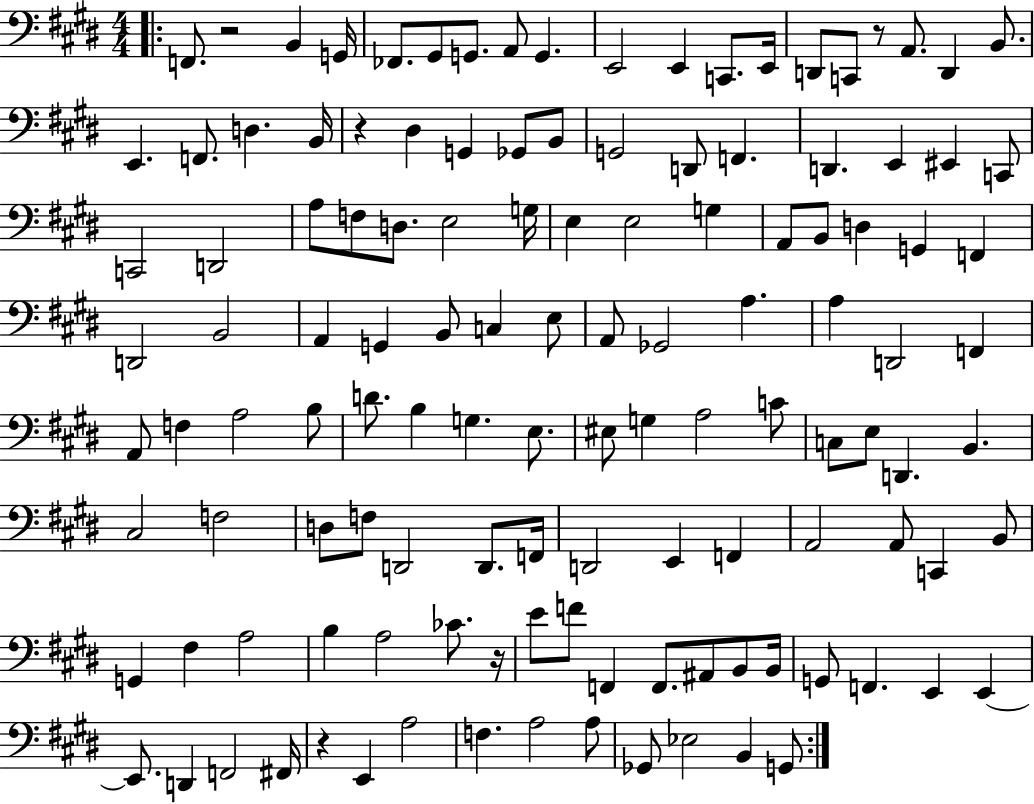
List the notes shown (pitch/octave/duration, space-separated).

F2/e. R/h B2/q G2/s Fb2/e. G#2/e G2/e. A2/e G2/q. E2/h E2/q C2/e. E2/s D2/e C2/e R/e A2/e. D2/q B2/e. E2/q. F2/e. D3/q. B2/s R/q D#3/q G2/q Gb2/e B2/e G2/h D2/e F2/q. D2/q. E2/q E#2/q C2/e C2/h D2/h A3/e F3/e D3/e. E3/h G3/s E3/q E3/h G3/q A2/e B2/e D3/q G2/q F2/q D2/h B2/h A2/q G2/q B2/e C3/q E3/e A2/e Gb2/h A3/q. A3/q D2/h F2/q A2/e F3/q A3/h B3/e D4/e. B3/q G3/q. E3/e. E#3/e G3/q A3/h C4/e C3/e E3/e D2/q. B2/q. C#3/h F3/h D3/e F3/e D2/h D2/e. F2/s D2/h E2/q F2/q A2/h A2/e C2/q B2/e G2/q F#3/q A3/h B3/q A3/h Cb4/e. R/s E4/e F4/e F2/q F2/e. A#2/e B2/e B2/s G2/e F2/q. E2/q E2/q E2/e. D2/q F2/h F#2/s R/q E2/q A3/h F3/q. A3/h A3/e Gb2/e Eb3/h B2/q G2/e